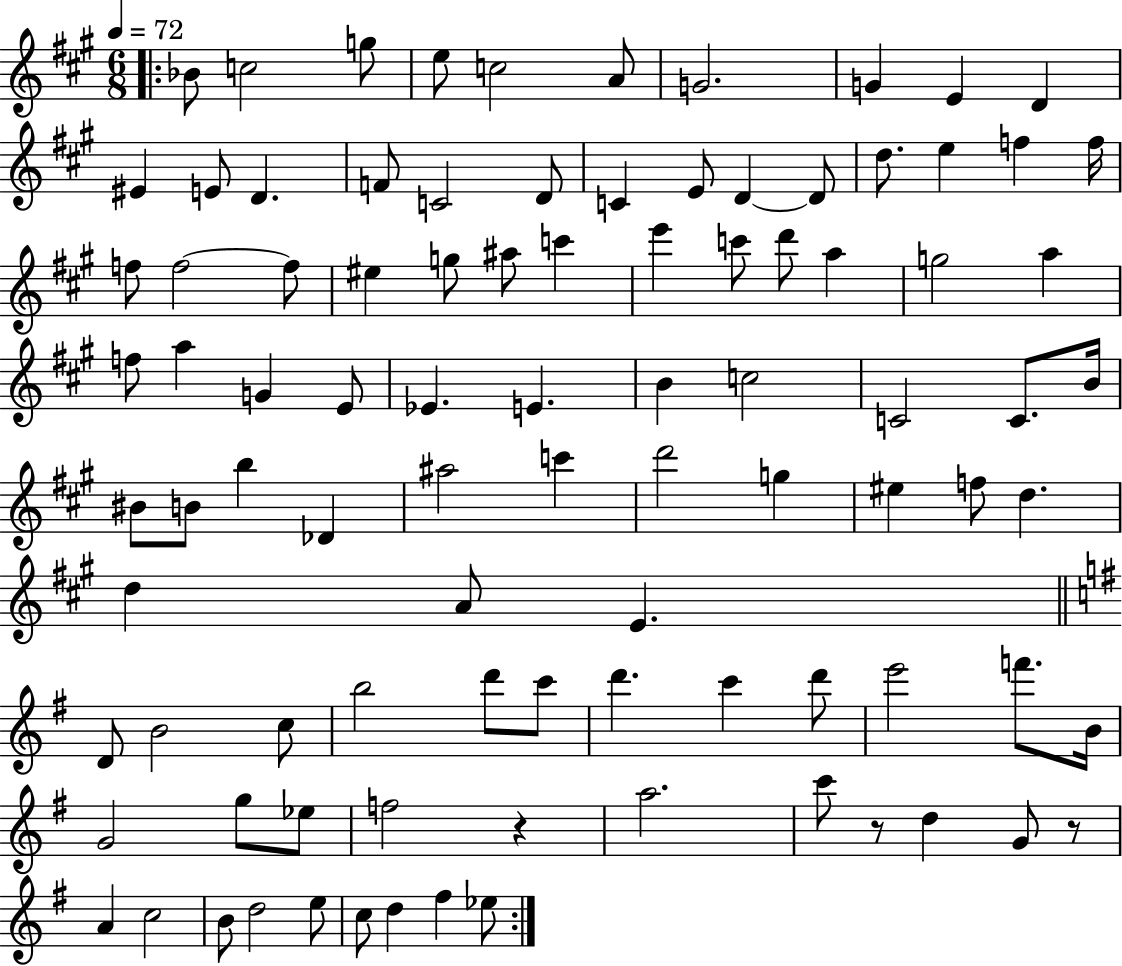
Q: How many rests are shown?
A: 3